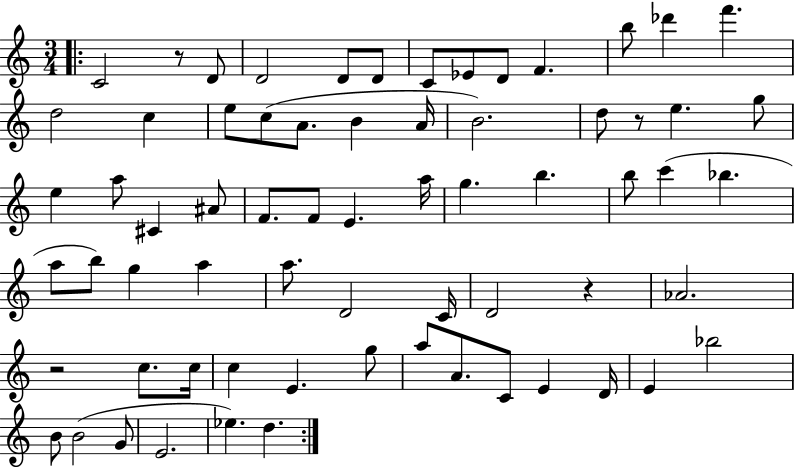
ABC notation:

X:1
T:
M:3/4
L:1/8
K:C
|: C4 z D | D4 D D | C _E D F3 | b _d'2 f'3 |
d4 c2 | e (c A3/2 B2 A/2 | B6) | d z e3 g |
e2 a ^C2 ^A | F3/2 F E3 a/2 | g3 b3 | b (c'2 _b3 |
a b) g2 a2 | a3/2 D4 C/2 | D4 z2 | _A6 |
z4 c3/2 c/2 | c2 E3 g | a A3/2 C E2 D/2 | E2 _b4 |
B (B4 G | E6 | _e3) d3 :|